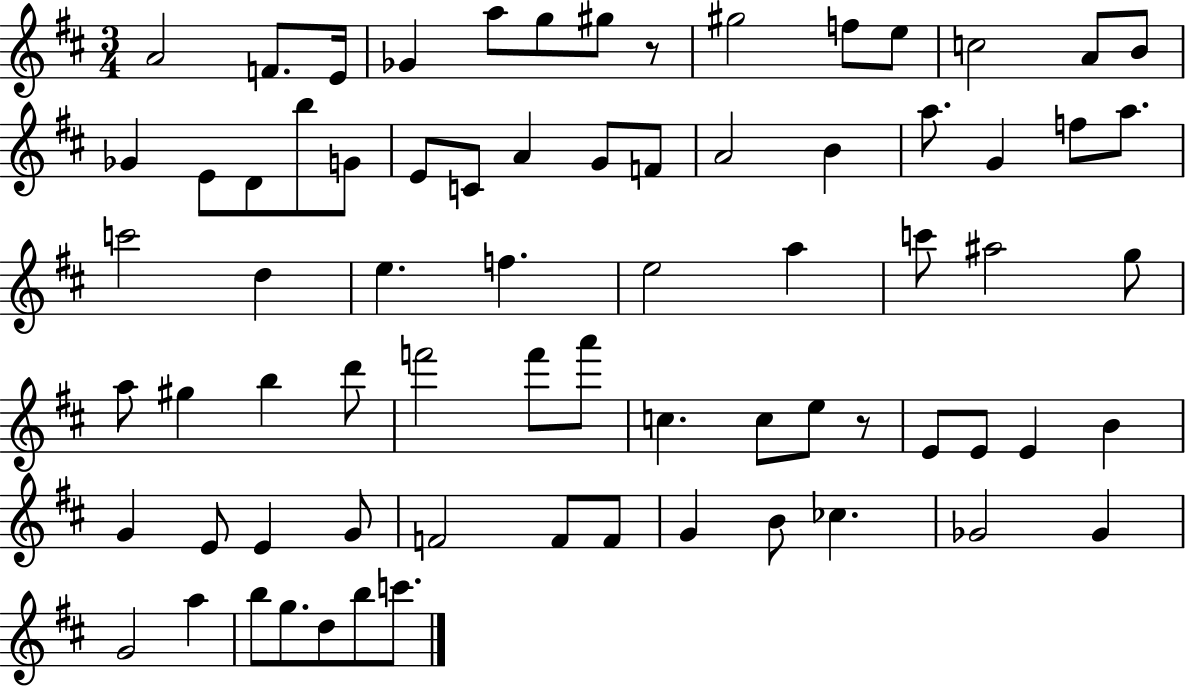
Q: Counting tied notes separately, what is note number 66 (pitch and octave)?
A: A5